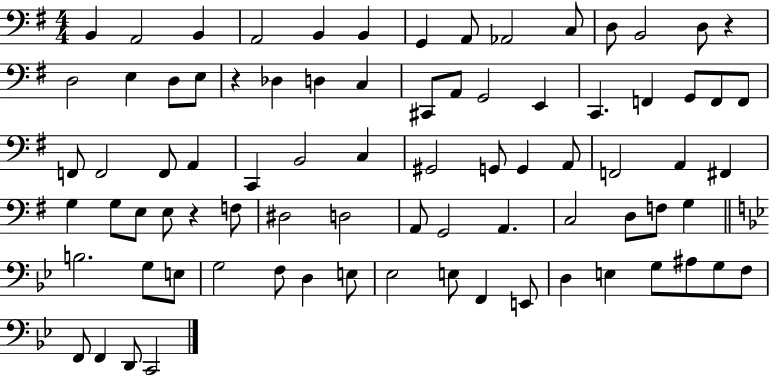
{
  \clef bass
  \numericTimeSignature
  \time 4/4
  \key g \major
  b,4 a,2 b,4 | a,2 b,4 b,4 | g,4 a,8 aes,2 c8 | d8 b,2 d8 r4 | \break d2 e4 d8 e8 | r4 des4 d4 c4 | cis,8 a,8 g,2 e,4 | c,4. f,4 g,8 f,8 f,8 | \break f,8 f,2 f,8 a,4 | c,4 b,2 c4 | gis,2 g,8 g,4 a,8 | f,2 a,4 fis,4 | \break g4 g8 e8 e8 r4 f8 | dis2 d2 | a,8 g,2 a,4. | c2 d8 f8 g4 | \break \bar "||" \break \key bes \major b2. g8 e8 | g2 f8 d4 e8 | ees2 e8 f,4 e,8 | d4 e4 g8 ais8 g8 f8 | \break f,8 f,4 d,8 c,2 | \bar "|."
}